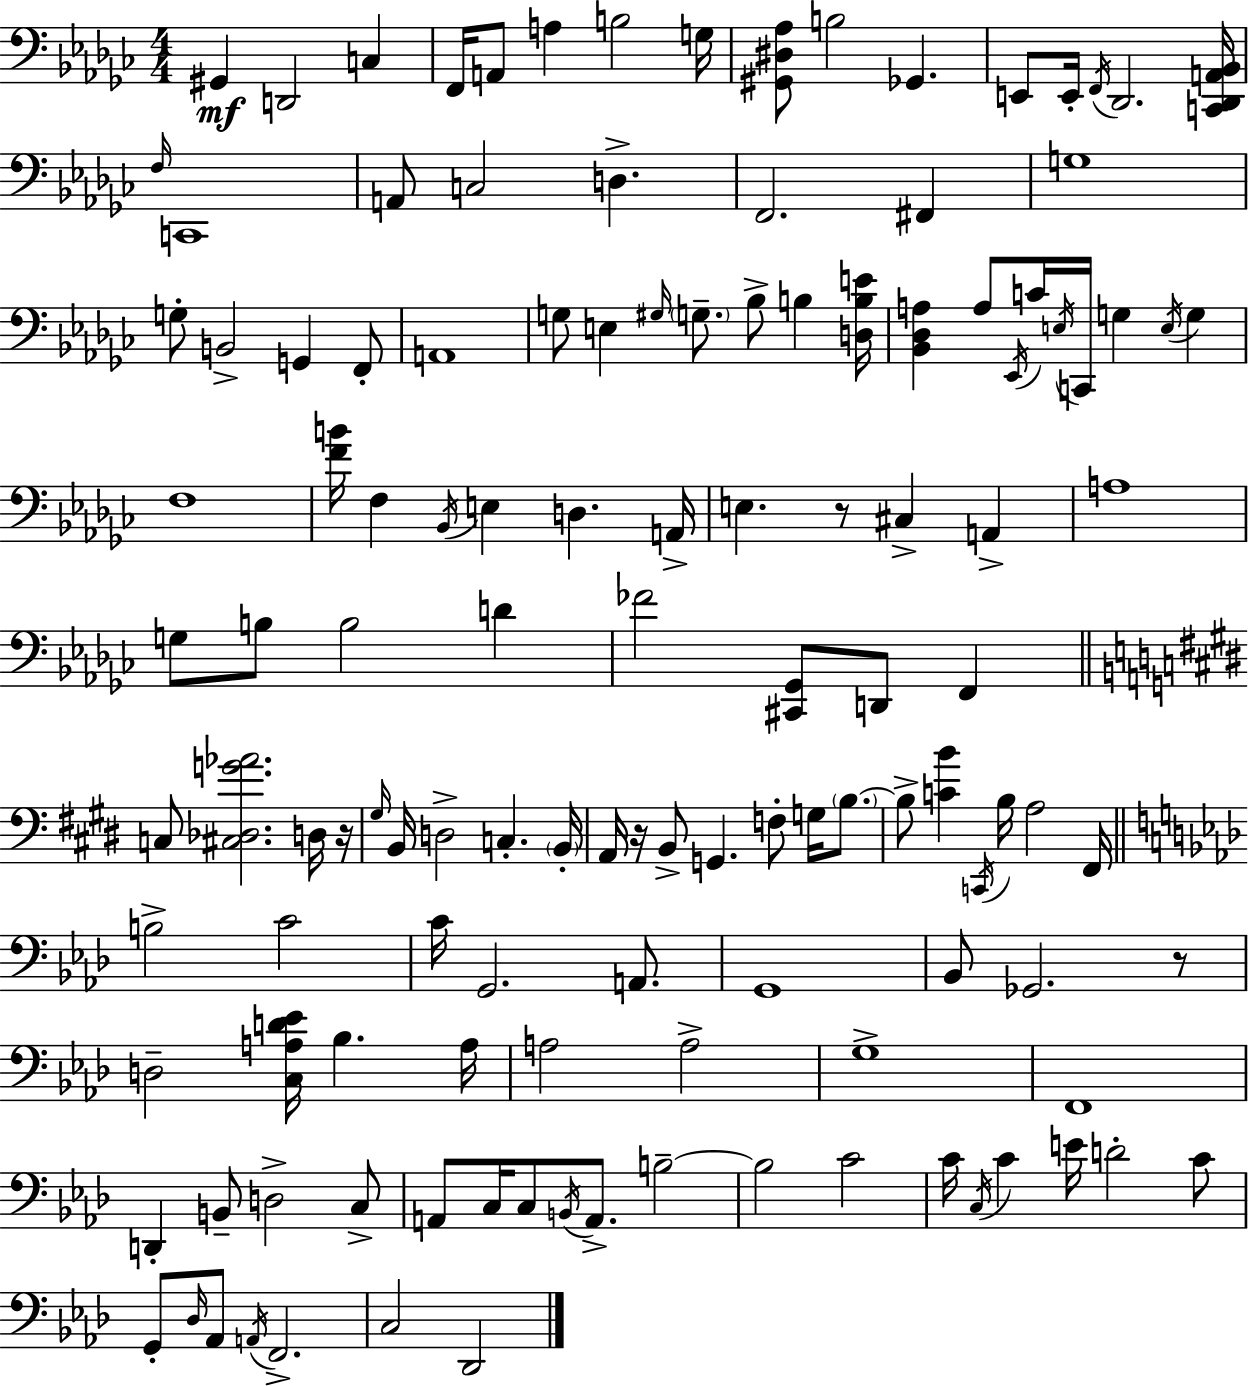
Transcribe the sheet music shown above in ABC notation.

X:1
T:
M:4/4
L:1/8
K:Ebm clef=bass
!mf!^G,,2 =D,,4 =C,2 | F,,/2 =A,, =A,2 =B,4 =G,/2 | [^G,,^D,A,] =B,4 _G,,3 | =E,, .=E,,/2 {/F,,/2} D,,6 [=C,,D,,=A,,B,,]/2 |
{F,/2} =C,,8 | =A,, =C,4 !accent!=D,3 | F,,6 ^F,,2 | =G,8 |
.=G, !accent!=B,,4 =G,,2 .F,, | =A,,8 | =G, =E,2 {^G,/2} !tenuto!=G,3/2 !accent!B, =B,2 [=D,=B,=E]/2 | [B,,D,=A,]2 =A, {/E,,/2} =C/2 {/=E,/2} =C,,/2 =G,2 {/=E,/2} =G,2 |
F,8 | [F=B]/2 F,2 {/_B,,/2} =E,2 =D,3 !accent!=A,,/2 | =E,3 z !accent!^C,2 !accent!=A,,2 | =A,8 |
=G, =B, =B,4 =D2 | _F4 [^C,,G,,] =D,, =F,,2 ||
K:E clef=bass
=C, [^C,_D,=G_A]6 =D,/2 z/2 | {G,/2} B,,/2 !accent!=D,4 .=C,3 .B,,/2 | A,,/2 z/2 !accent!B,, =G,,3 .=F, =G,/2 B,3/2- | !accent!B, [=CB]2 {/=C,,/2} B,/2 A,4 F,,/2 ||
K:Ab clef=bass
!accent!=B,4 C4 | C/2 G,,6 =A,,3/2 | G,,8 | B,, _G,,6 z |
!tenuto!=D,4 [C,=A,=DE]/2 B,3 =A,/2 | =A,4 !accent!=A,4 | !accent!G,8 | F,,8 |
.=D,,2 !tenuto!=B,, !accent!=D,4 !accent!C, | =A,, C,/2 C, {/=B,,/2} !accent!=A,,3/2 !tenuto!=B,4- | =B,4 C4 | C/2 {/C,/2} C2 =E/2 .=D4 C |
.G,, {D,/2} A,, {/=A,,/2} !accent!F,,6 | C,4 D,,4 |]